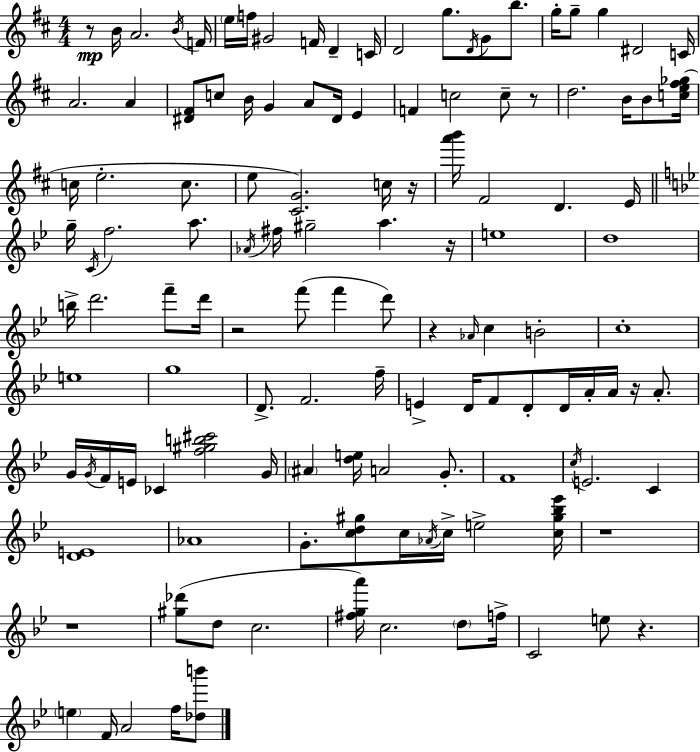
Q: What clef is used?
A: treble